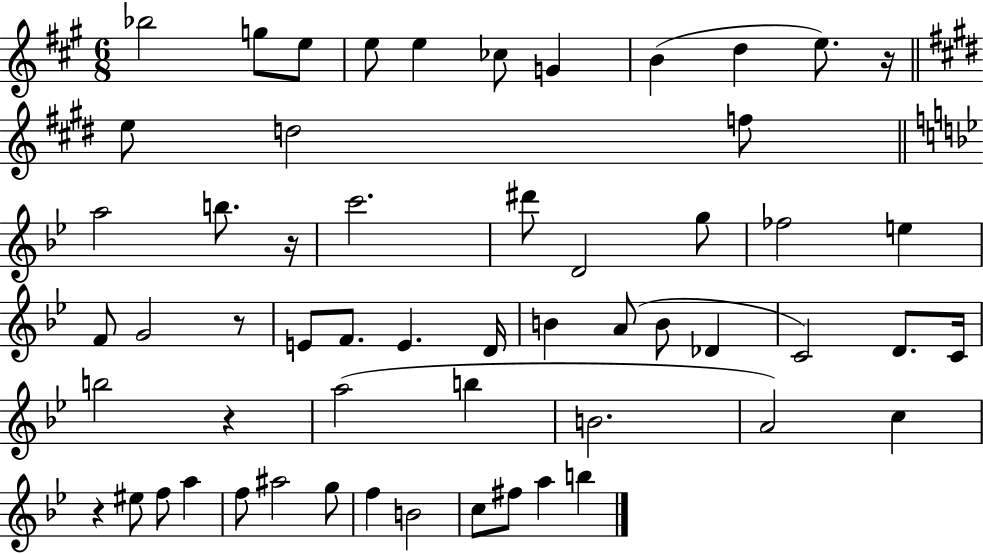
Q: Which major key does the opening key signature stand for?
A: A major